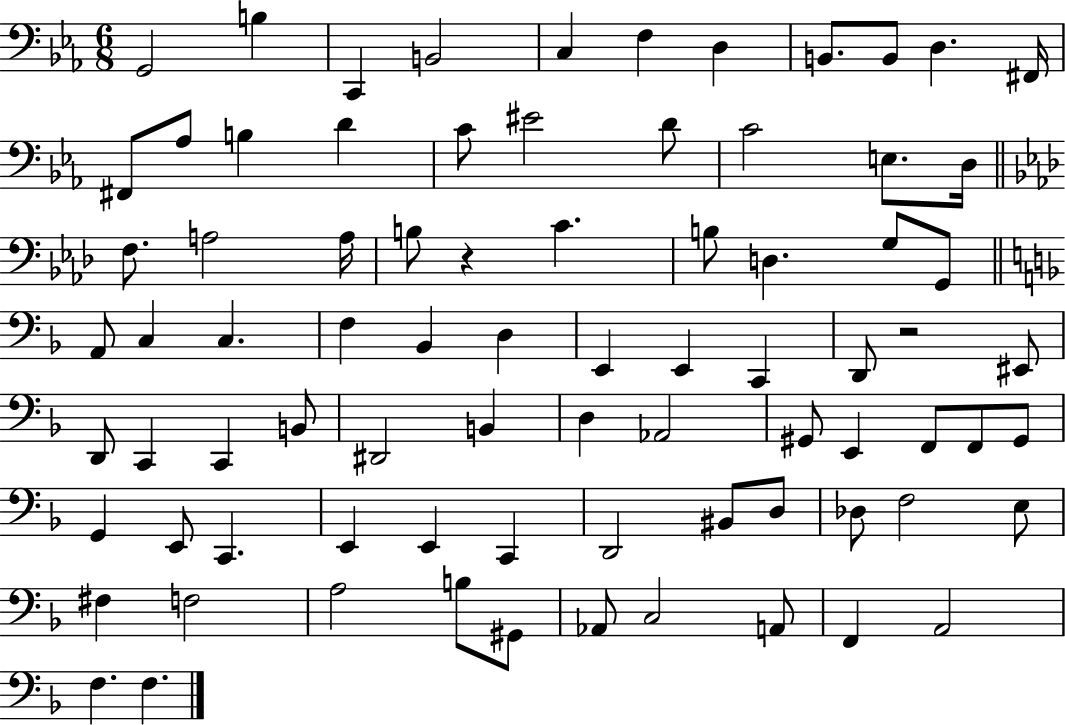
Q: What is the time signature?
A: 6/8